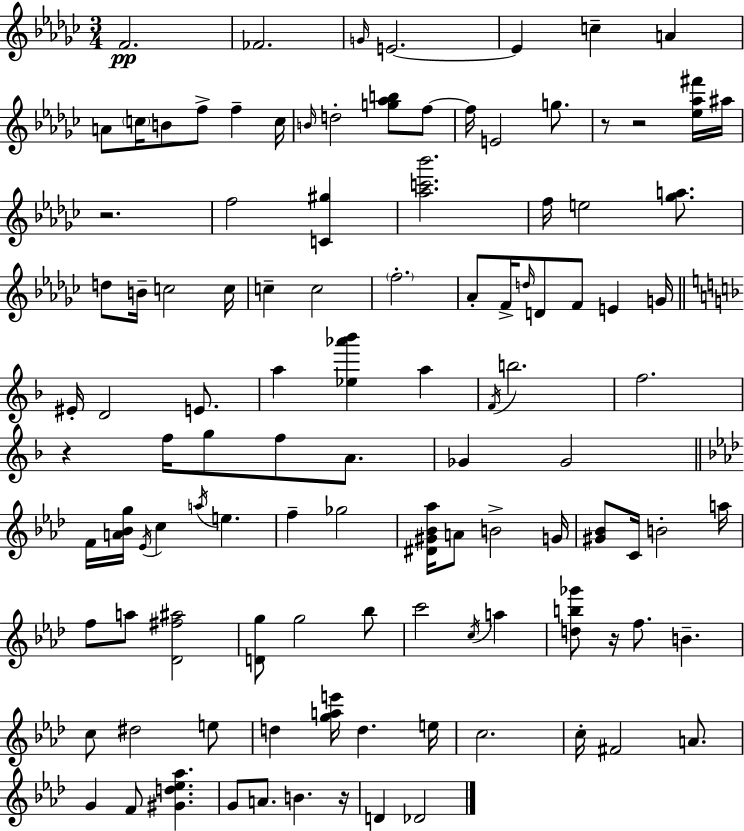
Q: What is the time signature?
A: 3/4